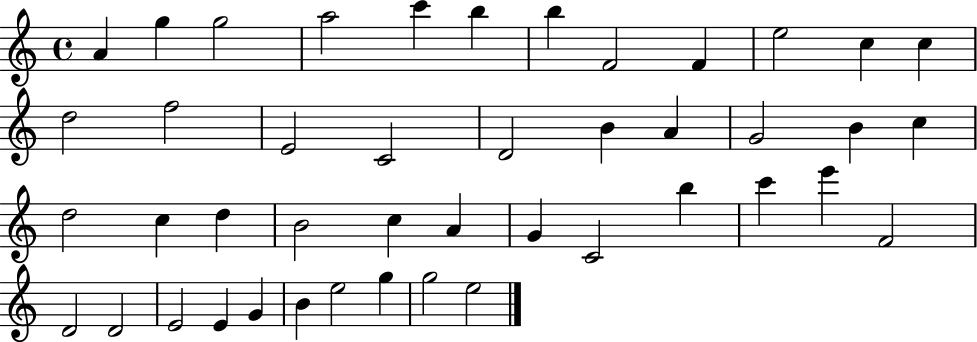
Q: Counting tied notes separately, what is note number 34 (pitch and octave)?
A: F4